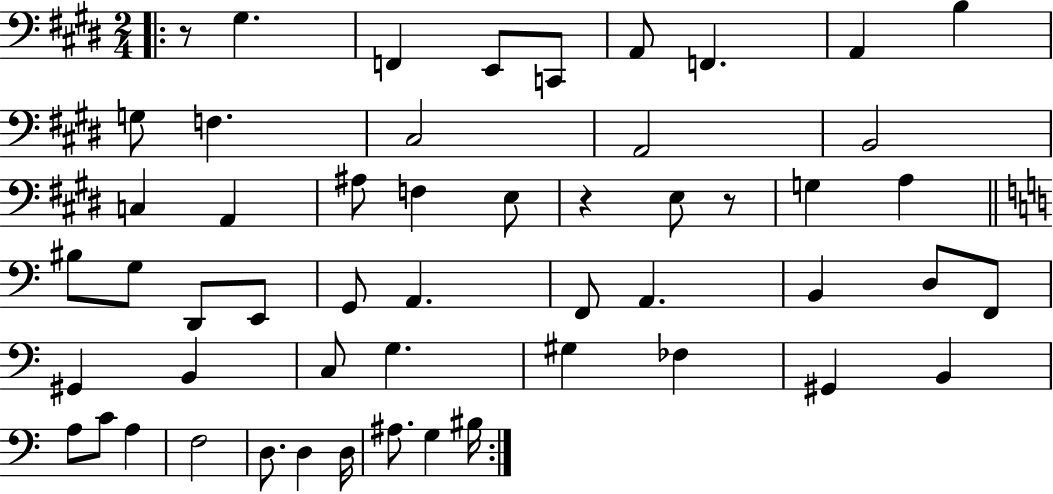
X:1
T:
M:2/4
L:1/8
K:E clef=bass
|: z G,3 | =F,,2 E,, =C,, | A,, =F,,3 | A,,2 B,2 |
=G, =F,3 | C,4 | A,,4 | B,,4 |
=C,2 A,,2 | ^A, =F,2 E, | z2 E, z | =G,2 A,2 ||
K:C clef=bass
^B, G, D,, E,, | G,, A,,3 | F,, A,,3 | B,,2 D, F,, |
^G,,2 B,,2 | C, G,3 | ^G,2 _F,2 | ^G,,2 B,,2 |
A, C A,2 | F,4 | D,3/2 D,2 D,/2 | ^A,3/2 G,2 ^B,/2 :|